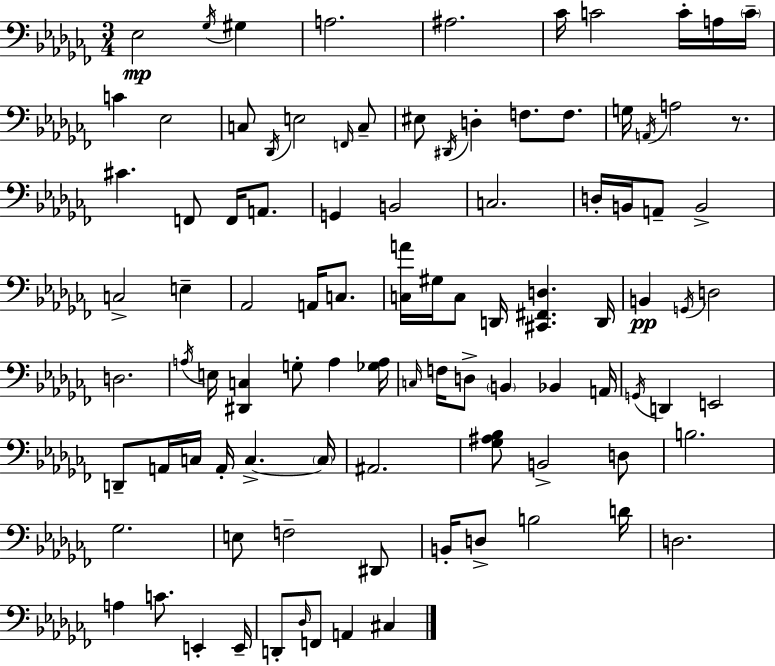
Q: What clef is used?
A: bass